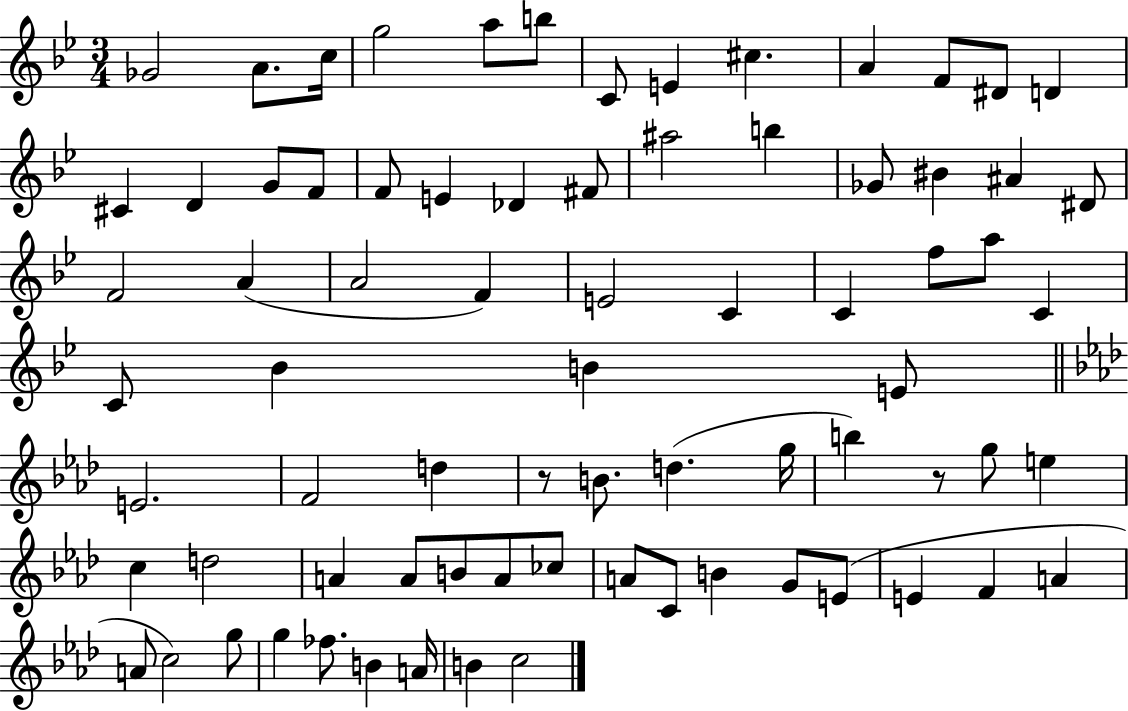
X:1
T:
M:3/4
L:1/8
K:Bb
_G4 A3/2 c/2 | g4 a =b | C =E2 ^c3 | A2 F ^D =D2 |
^C2 D2 G F | F =E2 _D2 ^F | ^a4 =b2 | _G ^B2 ^A2 ^D |
F4 (A2 | A4 F2) | =E4 C2 | C2 f a C2 |
C B2 =B2 =E ||
K:Ab
=E6 | F4 =d2 | z =B3/2 (=d3 g/2 | =b2) z g =e2 |
c2 =d4 | =A2 =A =B =A _c | =A C =B2 G (=E | =E2 F2 =A2 |
=A c4) g | g2 _f3/2 =B2 =A/2 | =B2 c4 |]